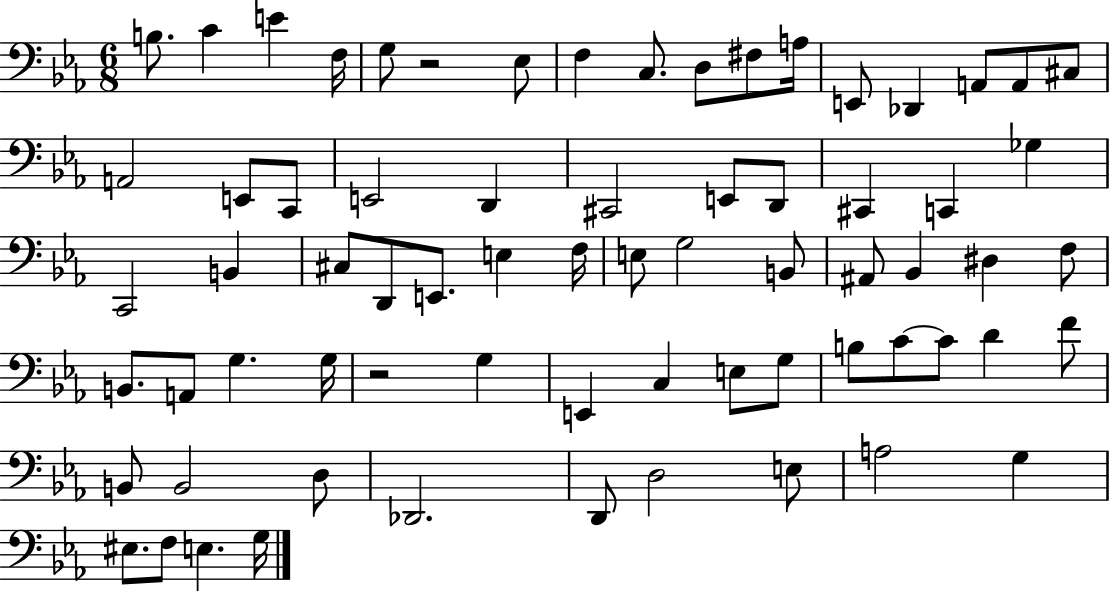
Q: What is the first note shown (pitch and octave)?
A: B3